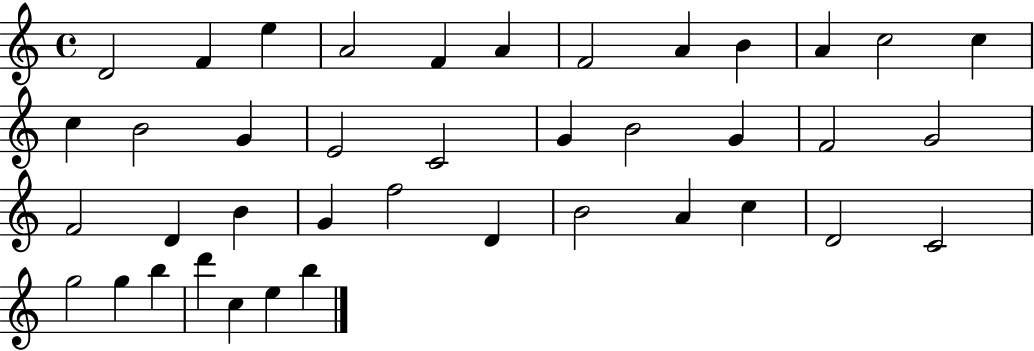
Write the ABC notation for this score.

X:1
T:
M:C
L:1/8
K:C
D4 F2 e2 | A4 F2 A2 | F4 A2 B2 | A2 c4 c2 |
c2 B4 G2 | E4 C4 | G2 B4 G2 | F4 G4 |
F4 D2 B2 | G2 f4 D2 | B4 A2 c2 | D4 C4 |
g4 g2 b2 | d'2 c2 e2 b2 |]